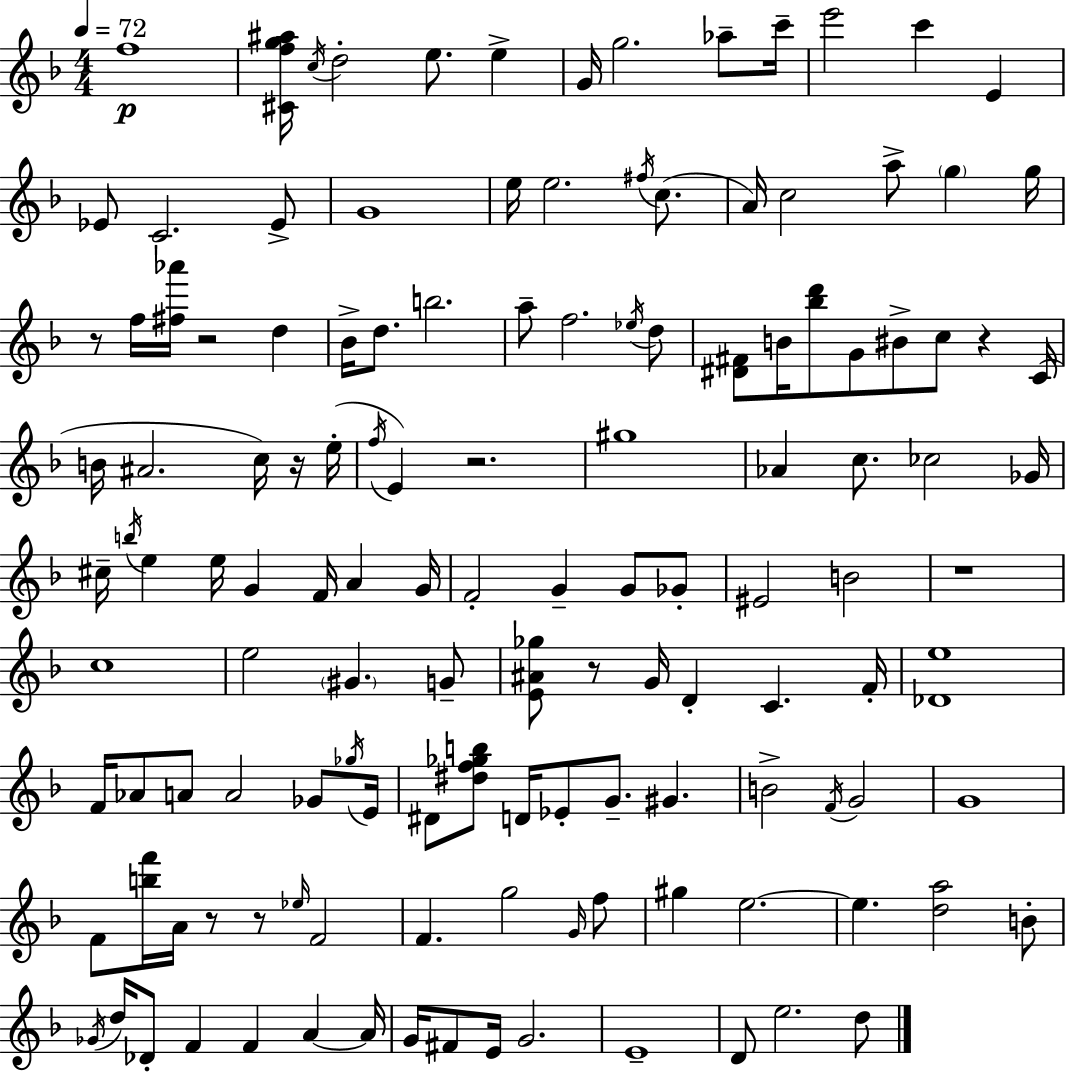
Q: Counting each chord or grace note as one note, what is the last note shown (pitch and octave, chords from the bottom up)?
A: D5